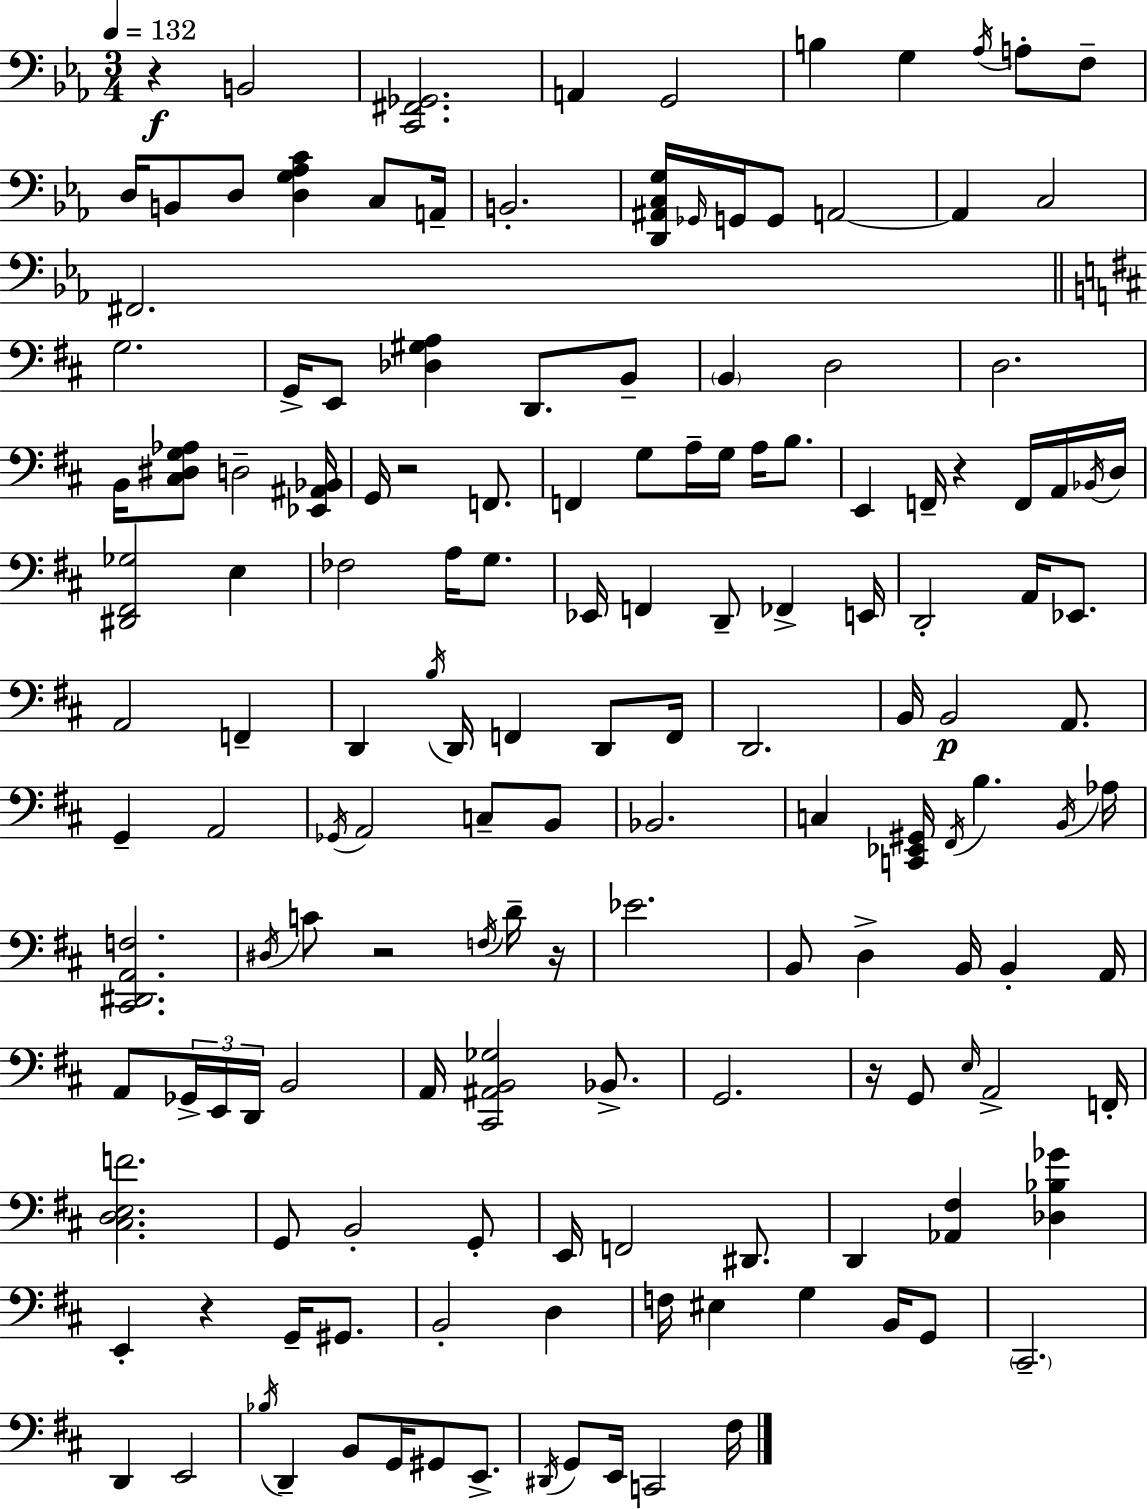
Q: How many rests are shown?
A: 7